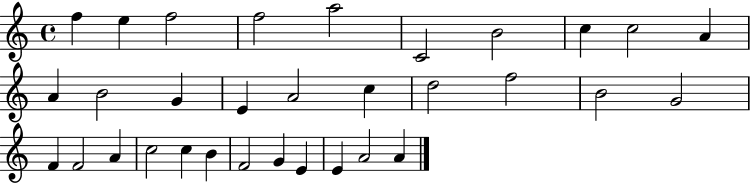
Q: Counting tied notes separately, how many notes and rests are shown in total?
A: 32